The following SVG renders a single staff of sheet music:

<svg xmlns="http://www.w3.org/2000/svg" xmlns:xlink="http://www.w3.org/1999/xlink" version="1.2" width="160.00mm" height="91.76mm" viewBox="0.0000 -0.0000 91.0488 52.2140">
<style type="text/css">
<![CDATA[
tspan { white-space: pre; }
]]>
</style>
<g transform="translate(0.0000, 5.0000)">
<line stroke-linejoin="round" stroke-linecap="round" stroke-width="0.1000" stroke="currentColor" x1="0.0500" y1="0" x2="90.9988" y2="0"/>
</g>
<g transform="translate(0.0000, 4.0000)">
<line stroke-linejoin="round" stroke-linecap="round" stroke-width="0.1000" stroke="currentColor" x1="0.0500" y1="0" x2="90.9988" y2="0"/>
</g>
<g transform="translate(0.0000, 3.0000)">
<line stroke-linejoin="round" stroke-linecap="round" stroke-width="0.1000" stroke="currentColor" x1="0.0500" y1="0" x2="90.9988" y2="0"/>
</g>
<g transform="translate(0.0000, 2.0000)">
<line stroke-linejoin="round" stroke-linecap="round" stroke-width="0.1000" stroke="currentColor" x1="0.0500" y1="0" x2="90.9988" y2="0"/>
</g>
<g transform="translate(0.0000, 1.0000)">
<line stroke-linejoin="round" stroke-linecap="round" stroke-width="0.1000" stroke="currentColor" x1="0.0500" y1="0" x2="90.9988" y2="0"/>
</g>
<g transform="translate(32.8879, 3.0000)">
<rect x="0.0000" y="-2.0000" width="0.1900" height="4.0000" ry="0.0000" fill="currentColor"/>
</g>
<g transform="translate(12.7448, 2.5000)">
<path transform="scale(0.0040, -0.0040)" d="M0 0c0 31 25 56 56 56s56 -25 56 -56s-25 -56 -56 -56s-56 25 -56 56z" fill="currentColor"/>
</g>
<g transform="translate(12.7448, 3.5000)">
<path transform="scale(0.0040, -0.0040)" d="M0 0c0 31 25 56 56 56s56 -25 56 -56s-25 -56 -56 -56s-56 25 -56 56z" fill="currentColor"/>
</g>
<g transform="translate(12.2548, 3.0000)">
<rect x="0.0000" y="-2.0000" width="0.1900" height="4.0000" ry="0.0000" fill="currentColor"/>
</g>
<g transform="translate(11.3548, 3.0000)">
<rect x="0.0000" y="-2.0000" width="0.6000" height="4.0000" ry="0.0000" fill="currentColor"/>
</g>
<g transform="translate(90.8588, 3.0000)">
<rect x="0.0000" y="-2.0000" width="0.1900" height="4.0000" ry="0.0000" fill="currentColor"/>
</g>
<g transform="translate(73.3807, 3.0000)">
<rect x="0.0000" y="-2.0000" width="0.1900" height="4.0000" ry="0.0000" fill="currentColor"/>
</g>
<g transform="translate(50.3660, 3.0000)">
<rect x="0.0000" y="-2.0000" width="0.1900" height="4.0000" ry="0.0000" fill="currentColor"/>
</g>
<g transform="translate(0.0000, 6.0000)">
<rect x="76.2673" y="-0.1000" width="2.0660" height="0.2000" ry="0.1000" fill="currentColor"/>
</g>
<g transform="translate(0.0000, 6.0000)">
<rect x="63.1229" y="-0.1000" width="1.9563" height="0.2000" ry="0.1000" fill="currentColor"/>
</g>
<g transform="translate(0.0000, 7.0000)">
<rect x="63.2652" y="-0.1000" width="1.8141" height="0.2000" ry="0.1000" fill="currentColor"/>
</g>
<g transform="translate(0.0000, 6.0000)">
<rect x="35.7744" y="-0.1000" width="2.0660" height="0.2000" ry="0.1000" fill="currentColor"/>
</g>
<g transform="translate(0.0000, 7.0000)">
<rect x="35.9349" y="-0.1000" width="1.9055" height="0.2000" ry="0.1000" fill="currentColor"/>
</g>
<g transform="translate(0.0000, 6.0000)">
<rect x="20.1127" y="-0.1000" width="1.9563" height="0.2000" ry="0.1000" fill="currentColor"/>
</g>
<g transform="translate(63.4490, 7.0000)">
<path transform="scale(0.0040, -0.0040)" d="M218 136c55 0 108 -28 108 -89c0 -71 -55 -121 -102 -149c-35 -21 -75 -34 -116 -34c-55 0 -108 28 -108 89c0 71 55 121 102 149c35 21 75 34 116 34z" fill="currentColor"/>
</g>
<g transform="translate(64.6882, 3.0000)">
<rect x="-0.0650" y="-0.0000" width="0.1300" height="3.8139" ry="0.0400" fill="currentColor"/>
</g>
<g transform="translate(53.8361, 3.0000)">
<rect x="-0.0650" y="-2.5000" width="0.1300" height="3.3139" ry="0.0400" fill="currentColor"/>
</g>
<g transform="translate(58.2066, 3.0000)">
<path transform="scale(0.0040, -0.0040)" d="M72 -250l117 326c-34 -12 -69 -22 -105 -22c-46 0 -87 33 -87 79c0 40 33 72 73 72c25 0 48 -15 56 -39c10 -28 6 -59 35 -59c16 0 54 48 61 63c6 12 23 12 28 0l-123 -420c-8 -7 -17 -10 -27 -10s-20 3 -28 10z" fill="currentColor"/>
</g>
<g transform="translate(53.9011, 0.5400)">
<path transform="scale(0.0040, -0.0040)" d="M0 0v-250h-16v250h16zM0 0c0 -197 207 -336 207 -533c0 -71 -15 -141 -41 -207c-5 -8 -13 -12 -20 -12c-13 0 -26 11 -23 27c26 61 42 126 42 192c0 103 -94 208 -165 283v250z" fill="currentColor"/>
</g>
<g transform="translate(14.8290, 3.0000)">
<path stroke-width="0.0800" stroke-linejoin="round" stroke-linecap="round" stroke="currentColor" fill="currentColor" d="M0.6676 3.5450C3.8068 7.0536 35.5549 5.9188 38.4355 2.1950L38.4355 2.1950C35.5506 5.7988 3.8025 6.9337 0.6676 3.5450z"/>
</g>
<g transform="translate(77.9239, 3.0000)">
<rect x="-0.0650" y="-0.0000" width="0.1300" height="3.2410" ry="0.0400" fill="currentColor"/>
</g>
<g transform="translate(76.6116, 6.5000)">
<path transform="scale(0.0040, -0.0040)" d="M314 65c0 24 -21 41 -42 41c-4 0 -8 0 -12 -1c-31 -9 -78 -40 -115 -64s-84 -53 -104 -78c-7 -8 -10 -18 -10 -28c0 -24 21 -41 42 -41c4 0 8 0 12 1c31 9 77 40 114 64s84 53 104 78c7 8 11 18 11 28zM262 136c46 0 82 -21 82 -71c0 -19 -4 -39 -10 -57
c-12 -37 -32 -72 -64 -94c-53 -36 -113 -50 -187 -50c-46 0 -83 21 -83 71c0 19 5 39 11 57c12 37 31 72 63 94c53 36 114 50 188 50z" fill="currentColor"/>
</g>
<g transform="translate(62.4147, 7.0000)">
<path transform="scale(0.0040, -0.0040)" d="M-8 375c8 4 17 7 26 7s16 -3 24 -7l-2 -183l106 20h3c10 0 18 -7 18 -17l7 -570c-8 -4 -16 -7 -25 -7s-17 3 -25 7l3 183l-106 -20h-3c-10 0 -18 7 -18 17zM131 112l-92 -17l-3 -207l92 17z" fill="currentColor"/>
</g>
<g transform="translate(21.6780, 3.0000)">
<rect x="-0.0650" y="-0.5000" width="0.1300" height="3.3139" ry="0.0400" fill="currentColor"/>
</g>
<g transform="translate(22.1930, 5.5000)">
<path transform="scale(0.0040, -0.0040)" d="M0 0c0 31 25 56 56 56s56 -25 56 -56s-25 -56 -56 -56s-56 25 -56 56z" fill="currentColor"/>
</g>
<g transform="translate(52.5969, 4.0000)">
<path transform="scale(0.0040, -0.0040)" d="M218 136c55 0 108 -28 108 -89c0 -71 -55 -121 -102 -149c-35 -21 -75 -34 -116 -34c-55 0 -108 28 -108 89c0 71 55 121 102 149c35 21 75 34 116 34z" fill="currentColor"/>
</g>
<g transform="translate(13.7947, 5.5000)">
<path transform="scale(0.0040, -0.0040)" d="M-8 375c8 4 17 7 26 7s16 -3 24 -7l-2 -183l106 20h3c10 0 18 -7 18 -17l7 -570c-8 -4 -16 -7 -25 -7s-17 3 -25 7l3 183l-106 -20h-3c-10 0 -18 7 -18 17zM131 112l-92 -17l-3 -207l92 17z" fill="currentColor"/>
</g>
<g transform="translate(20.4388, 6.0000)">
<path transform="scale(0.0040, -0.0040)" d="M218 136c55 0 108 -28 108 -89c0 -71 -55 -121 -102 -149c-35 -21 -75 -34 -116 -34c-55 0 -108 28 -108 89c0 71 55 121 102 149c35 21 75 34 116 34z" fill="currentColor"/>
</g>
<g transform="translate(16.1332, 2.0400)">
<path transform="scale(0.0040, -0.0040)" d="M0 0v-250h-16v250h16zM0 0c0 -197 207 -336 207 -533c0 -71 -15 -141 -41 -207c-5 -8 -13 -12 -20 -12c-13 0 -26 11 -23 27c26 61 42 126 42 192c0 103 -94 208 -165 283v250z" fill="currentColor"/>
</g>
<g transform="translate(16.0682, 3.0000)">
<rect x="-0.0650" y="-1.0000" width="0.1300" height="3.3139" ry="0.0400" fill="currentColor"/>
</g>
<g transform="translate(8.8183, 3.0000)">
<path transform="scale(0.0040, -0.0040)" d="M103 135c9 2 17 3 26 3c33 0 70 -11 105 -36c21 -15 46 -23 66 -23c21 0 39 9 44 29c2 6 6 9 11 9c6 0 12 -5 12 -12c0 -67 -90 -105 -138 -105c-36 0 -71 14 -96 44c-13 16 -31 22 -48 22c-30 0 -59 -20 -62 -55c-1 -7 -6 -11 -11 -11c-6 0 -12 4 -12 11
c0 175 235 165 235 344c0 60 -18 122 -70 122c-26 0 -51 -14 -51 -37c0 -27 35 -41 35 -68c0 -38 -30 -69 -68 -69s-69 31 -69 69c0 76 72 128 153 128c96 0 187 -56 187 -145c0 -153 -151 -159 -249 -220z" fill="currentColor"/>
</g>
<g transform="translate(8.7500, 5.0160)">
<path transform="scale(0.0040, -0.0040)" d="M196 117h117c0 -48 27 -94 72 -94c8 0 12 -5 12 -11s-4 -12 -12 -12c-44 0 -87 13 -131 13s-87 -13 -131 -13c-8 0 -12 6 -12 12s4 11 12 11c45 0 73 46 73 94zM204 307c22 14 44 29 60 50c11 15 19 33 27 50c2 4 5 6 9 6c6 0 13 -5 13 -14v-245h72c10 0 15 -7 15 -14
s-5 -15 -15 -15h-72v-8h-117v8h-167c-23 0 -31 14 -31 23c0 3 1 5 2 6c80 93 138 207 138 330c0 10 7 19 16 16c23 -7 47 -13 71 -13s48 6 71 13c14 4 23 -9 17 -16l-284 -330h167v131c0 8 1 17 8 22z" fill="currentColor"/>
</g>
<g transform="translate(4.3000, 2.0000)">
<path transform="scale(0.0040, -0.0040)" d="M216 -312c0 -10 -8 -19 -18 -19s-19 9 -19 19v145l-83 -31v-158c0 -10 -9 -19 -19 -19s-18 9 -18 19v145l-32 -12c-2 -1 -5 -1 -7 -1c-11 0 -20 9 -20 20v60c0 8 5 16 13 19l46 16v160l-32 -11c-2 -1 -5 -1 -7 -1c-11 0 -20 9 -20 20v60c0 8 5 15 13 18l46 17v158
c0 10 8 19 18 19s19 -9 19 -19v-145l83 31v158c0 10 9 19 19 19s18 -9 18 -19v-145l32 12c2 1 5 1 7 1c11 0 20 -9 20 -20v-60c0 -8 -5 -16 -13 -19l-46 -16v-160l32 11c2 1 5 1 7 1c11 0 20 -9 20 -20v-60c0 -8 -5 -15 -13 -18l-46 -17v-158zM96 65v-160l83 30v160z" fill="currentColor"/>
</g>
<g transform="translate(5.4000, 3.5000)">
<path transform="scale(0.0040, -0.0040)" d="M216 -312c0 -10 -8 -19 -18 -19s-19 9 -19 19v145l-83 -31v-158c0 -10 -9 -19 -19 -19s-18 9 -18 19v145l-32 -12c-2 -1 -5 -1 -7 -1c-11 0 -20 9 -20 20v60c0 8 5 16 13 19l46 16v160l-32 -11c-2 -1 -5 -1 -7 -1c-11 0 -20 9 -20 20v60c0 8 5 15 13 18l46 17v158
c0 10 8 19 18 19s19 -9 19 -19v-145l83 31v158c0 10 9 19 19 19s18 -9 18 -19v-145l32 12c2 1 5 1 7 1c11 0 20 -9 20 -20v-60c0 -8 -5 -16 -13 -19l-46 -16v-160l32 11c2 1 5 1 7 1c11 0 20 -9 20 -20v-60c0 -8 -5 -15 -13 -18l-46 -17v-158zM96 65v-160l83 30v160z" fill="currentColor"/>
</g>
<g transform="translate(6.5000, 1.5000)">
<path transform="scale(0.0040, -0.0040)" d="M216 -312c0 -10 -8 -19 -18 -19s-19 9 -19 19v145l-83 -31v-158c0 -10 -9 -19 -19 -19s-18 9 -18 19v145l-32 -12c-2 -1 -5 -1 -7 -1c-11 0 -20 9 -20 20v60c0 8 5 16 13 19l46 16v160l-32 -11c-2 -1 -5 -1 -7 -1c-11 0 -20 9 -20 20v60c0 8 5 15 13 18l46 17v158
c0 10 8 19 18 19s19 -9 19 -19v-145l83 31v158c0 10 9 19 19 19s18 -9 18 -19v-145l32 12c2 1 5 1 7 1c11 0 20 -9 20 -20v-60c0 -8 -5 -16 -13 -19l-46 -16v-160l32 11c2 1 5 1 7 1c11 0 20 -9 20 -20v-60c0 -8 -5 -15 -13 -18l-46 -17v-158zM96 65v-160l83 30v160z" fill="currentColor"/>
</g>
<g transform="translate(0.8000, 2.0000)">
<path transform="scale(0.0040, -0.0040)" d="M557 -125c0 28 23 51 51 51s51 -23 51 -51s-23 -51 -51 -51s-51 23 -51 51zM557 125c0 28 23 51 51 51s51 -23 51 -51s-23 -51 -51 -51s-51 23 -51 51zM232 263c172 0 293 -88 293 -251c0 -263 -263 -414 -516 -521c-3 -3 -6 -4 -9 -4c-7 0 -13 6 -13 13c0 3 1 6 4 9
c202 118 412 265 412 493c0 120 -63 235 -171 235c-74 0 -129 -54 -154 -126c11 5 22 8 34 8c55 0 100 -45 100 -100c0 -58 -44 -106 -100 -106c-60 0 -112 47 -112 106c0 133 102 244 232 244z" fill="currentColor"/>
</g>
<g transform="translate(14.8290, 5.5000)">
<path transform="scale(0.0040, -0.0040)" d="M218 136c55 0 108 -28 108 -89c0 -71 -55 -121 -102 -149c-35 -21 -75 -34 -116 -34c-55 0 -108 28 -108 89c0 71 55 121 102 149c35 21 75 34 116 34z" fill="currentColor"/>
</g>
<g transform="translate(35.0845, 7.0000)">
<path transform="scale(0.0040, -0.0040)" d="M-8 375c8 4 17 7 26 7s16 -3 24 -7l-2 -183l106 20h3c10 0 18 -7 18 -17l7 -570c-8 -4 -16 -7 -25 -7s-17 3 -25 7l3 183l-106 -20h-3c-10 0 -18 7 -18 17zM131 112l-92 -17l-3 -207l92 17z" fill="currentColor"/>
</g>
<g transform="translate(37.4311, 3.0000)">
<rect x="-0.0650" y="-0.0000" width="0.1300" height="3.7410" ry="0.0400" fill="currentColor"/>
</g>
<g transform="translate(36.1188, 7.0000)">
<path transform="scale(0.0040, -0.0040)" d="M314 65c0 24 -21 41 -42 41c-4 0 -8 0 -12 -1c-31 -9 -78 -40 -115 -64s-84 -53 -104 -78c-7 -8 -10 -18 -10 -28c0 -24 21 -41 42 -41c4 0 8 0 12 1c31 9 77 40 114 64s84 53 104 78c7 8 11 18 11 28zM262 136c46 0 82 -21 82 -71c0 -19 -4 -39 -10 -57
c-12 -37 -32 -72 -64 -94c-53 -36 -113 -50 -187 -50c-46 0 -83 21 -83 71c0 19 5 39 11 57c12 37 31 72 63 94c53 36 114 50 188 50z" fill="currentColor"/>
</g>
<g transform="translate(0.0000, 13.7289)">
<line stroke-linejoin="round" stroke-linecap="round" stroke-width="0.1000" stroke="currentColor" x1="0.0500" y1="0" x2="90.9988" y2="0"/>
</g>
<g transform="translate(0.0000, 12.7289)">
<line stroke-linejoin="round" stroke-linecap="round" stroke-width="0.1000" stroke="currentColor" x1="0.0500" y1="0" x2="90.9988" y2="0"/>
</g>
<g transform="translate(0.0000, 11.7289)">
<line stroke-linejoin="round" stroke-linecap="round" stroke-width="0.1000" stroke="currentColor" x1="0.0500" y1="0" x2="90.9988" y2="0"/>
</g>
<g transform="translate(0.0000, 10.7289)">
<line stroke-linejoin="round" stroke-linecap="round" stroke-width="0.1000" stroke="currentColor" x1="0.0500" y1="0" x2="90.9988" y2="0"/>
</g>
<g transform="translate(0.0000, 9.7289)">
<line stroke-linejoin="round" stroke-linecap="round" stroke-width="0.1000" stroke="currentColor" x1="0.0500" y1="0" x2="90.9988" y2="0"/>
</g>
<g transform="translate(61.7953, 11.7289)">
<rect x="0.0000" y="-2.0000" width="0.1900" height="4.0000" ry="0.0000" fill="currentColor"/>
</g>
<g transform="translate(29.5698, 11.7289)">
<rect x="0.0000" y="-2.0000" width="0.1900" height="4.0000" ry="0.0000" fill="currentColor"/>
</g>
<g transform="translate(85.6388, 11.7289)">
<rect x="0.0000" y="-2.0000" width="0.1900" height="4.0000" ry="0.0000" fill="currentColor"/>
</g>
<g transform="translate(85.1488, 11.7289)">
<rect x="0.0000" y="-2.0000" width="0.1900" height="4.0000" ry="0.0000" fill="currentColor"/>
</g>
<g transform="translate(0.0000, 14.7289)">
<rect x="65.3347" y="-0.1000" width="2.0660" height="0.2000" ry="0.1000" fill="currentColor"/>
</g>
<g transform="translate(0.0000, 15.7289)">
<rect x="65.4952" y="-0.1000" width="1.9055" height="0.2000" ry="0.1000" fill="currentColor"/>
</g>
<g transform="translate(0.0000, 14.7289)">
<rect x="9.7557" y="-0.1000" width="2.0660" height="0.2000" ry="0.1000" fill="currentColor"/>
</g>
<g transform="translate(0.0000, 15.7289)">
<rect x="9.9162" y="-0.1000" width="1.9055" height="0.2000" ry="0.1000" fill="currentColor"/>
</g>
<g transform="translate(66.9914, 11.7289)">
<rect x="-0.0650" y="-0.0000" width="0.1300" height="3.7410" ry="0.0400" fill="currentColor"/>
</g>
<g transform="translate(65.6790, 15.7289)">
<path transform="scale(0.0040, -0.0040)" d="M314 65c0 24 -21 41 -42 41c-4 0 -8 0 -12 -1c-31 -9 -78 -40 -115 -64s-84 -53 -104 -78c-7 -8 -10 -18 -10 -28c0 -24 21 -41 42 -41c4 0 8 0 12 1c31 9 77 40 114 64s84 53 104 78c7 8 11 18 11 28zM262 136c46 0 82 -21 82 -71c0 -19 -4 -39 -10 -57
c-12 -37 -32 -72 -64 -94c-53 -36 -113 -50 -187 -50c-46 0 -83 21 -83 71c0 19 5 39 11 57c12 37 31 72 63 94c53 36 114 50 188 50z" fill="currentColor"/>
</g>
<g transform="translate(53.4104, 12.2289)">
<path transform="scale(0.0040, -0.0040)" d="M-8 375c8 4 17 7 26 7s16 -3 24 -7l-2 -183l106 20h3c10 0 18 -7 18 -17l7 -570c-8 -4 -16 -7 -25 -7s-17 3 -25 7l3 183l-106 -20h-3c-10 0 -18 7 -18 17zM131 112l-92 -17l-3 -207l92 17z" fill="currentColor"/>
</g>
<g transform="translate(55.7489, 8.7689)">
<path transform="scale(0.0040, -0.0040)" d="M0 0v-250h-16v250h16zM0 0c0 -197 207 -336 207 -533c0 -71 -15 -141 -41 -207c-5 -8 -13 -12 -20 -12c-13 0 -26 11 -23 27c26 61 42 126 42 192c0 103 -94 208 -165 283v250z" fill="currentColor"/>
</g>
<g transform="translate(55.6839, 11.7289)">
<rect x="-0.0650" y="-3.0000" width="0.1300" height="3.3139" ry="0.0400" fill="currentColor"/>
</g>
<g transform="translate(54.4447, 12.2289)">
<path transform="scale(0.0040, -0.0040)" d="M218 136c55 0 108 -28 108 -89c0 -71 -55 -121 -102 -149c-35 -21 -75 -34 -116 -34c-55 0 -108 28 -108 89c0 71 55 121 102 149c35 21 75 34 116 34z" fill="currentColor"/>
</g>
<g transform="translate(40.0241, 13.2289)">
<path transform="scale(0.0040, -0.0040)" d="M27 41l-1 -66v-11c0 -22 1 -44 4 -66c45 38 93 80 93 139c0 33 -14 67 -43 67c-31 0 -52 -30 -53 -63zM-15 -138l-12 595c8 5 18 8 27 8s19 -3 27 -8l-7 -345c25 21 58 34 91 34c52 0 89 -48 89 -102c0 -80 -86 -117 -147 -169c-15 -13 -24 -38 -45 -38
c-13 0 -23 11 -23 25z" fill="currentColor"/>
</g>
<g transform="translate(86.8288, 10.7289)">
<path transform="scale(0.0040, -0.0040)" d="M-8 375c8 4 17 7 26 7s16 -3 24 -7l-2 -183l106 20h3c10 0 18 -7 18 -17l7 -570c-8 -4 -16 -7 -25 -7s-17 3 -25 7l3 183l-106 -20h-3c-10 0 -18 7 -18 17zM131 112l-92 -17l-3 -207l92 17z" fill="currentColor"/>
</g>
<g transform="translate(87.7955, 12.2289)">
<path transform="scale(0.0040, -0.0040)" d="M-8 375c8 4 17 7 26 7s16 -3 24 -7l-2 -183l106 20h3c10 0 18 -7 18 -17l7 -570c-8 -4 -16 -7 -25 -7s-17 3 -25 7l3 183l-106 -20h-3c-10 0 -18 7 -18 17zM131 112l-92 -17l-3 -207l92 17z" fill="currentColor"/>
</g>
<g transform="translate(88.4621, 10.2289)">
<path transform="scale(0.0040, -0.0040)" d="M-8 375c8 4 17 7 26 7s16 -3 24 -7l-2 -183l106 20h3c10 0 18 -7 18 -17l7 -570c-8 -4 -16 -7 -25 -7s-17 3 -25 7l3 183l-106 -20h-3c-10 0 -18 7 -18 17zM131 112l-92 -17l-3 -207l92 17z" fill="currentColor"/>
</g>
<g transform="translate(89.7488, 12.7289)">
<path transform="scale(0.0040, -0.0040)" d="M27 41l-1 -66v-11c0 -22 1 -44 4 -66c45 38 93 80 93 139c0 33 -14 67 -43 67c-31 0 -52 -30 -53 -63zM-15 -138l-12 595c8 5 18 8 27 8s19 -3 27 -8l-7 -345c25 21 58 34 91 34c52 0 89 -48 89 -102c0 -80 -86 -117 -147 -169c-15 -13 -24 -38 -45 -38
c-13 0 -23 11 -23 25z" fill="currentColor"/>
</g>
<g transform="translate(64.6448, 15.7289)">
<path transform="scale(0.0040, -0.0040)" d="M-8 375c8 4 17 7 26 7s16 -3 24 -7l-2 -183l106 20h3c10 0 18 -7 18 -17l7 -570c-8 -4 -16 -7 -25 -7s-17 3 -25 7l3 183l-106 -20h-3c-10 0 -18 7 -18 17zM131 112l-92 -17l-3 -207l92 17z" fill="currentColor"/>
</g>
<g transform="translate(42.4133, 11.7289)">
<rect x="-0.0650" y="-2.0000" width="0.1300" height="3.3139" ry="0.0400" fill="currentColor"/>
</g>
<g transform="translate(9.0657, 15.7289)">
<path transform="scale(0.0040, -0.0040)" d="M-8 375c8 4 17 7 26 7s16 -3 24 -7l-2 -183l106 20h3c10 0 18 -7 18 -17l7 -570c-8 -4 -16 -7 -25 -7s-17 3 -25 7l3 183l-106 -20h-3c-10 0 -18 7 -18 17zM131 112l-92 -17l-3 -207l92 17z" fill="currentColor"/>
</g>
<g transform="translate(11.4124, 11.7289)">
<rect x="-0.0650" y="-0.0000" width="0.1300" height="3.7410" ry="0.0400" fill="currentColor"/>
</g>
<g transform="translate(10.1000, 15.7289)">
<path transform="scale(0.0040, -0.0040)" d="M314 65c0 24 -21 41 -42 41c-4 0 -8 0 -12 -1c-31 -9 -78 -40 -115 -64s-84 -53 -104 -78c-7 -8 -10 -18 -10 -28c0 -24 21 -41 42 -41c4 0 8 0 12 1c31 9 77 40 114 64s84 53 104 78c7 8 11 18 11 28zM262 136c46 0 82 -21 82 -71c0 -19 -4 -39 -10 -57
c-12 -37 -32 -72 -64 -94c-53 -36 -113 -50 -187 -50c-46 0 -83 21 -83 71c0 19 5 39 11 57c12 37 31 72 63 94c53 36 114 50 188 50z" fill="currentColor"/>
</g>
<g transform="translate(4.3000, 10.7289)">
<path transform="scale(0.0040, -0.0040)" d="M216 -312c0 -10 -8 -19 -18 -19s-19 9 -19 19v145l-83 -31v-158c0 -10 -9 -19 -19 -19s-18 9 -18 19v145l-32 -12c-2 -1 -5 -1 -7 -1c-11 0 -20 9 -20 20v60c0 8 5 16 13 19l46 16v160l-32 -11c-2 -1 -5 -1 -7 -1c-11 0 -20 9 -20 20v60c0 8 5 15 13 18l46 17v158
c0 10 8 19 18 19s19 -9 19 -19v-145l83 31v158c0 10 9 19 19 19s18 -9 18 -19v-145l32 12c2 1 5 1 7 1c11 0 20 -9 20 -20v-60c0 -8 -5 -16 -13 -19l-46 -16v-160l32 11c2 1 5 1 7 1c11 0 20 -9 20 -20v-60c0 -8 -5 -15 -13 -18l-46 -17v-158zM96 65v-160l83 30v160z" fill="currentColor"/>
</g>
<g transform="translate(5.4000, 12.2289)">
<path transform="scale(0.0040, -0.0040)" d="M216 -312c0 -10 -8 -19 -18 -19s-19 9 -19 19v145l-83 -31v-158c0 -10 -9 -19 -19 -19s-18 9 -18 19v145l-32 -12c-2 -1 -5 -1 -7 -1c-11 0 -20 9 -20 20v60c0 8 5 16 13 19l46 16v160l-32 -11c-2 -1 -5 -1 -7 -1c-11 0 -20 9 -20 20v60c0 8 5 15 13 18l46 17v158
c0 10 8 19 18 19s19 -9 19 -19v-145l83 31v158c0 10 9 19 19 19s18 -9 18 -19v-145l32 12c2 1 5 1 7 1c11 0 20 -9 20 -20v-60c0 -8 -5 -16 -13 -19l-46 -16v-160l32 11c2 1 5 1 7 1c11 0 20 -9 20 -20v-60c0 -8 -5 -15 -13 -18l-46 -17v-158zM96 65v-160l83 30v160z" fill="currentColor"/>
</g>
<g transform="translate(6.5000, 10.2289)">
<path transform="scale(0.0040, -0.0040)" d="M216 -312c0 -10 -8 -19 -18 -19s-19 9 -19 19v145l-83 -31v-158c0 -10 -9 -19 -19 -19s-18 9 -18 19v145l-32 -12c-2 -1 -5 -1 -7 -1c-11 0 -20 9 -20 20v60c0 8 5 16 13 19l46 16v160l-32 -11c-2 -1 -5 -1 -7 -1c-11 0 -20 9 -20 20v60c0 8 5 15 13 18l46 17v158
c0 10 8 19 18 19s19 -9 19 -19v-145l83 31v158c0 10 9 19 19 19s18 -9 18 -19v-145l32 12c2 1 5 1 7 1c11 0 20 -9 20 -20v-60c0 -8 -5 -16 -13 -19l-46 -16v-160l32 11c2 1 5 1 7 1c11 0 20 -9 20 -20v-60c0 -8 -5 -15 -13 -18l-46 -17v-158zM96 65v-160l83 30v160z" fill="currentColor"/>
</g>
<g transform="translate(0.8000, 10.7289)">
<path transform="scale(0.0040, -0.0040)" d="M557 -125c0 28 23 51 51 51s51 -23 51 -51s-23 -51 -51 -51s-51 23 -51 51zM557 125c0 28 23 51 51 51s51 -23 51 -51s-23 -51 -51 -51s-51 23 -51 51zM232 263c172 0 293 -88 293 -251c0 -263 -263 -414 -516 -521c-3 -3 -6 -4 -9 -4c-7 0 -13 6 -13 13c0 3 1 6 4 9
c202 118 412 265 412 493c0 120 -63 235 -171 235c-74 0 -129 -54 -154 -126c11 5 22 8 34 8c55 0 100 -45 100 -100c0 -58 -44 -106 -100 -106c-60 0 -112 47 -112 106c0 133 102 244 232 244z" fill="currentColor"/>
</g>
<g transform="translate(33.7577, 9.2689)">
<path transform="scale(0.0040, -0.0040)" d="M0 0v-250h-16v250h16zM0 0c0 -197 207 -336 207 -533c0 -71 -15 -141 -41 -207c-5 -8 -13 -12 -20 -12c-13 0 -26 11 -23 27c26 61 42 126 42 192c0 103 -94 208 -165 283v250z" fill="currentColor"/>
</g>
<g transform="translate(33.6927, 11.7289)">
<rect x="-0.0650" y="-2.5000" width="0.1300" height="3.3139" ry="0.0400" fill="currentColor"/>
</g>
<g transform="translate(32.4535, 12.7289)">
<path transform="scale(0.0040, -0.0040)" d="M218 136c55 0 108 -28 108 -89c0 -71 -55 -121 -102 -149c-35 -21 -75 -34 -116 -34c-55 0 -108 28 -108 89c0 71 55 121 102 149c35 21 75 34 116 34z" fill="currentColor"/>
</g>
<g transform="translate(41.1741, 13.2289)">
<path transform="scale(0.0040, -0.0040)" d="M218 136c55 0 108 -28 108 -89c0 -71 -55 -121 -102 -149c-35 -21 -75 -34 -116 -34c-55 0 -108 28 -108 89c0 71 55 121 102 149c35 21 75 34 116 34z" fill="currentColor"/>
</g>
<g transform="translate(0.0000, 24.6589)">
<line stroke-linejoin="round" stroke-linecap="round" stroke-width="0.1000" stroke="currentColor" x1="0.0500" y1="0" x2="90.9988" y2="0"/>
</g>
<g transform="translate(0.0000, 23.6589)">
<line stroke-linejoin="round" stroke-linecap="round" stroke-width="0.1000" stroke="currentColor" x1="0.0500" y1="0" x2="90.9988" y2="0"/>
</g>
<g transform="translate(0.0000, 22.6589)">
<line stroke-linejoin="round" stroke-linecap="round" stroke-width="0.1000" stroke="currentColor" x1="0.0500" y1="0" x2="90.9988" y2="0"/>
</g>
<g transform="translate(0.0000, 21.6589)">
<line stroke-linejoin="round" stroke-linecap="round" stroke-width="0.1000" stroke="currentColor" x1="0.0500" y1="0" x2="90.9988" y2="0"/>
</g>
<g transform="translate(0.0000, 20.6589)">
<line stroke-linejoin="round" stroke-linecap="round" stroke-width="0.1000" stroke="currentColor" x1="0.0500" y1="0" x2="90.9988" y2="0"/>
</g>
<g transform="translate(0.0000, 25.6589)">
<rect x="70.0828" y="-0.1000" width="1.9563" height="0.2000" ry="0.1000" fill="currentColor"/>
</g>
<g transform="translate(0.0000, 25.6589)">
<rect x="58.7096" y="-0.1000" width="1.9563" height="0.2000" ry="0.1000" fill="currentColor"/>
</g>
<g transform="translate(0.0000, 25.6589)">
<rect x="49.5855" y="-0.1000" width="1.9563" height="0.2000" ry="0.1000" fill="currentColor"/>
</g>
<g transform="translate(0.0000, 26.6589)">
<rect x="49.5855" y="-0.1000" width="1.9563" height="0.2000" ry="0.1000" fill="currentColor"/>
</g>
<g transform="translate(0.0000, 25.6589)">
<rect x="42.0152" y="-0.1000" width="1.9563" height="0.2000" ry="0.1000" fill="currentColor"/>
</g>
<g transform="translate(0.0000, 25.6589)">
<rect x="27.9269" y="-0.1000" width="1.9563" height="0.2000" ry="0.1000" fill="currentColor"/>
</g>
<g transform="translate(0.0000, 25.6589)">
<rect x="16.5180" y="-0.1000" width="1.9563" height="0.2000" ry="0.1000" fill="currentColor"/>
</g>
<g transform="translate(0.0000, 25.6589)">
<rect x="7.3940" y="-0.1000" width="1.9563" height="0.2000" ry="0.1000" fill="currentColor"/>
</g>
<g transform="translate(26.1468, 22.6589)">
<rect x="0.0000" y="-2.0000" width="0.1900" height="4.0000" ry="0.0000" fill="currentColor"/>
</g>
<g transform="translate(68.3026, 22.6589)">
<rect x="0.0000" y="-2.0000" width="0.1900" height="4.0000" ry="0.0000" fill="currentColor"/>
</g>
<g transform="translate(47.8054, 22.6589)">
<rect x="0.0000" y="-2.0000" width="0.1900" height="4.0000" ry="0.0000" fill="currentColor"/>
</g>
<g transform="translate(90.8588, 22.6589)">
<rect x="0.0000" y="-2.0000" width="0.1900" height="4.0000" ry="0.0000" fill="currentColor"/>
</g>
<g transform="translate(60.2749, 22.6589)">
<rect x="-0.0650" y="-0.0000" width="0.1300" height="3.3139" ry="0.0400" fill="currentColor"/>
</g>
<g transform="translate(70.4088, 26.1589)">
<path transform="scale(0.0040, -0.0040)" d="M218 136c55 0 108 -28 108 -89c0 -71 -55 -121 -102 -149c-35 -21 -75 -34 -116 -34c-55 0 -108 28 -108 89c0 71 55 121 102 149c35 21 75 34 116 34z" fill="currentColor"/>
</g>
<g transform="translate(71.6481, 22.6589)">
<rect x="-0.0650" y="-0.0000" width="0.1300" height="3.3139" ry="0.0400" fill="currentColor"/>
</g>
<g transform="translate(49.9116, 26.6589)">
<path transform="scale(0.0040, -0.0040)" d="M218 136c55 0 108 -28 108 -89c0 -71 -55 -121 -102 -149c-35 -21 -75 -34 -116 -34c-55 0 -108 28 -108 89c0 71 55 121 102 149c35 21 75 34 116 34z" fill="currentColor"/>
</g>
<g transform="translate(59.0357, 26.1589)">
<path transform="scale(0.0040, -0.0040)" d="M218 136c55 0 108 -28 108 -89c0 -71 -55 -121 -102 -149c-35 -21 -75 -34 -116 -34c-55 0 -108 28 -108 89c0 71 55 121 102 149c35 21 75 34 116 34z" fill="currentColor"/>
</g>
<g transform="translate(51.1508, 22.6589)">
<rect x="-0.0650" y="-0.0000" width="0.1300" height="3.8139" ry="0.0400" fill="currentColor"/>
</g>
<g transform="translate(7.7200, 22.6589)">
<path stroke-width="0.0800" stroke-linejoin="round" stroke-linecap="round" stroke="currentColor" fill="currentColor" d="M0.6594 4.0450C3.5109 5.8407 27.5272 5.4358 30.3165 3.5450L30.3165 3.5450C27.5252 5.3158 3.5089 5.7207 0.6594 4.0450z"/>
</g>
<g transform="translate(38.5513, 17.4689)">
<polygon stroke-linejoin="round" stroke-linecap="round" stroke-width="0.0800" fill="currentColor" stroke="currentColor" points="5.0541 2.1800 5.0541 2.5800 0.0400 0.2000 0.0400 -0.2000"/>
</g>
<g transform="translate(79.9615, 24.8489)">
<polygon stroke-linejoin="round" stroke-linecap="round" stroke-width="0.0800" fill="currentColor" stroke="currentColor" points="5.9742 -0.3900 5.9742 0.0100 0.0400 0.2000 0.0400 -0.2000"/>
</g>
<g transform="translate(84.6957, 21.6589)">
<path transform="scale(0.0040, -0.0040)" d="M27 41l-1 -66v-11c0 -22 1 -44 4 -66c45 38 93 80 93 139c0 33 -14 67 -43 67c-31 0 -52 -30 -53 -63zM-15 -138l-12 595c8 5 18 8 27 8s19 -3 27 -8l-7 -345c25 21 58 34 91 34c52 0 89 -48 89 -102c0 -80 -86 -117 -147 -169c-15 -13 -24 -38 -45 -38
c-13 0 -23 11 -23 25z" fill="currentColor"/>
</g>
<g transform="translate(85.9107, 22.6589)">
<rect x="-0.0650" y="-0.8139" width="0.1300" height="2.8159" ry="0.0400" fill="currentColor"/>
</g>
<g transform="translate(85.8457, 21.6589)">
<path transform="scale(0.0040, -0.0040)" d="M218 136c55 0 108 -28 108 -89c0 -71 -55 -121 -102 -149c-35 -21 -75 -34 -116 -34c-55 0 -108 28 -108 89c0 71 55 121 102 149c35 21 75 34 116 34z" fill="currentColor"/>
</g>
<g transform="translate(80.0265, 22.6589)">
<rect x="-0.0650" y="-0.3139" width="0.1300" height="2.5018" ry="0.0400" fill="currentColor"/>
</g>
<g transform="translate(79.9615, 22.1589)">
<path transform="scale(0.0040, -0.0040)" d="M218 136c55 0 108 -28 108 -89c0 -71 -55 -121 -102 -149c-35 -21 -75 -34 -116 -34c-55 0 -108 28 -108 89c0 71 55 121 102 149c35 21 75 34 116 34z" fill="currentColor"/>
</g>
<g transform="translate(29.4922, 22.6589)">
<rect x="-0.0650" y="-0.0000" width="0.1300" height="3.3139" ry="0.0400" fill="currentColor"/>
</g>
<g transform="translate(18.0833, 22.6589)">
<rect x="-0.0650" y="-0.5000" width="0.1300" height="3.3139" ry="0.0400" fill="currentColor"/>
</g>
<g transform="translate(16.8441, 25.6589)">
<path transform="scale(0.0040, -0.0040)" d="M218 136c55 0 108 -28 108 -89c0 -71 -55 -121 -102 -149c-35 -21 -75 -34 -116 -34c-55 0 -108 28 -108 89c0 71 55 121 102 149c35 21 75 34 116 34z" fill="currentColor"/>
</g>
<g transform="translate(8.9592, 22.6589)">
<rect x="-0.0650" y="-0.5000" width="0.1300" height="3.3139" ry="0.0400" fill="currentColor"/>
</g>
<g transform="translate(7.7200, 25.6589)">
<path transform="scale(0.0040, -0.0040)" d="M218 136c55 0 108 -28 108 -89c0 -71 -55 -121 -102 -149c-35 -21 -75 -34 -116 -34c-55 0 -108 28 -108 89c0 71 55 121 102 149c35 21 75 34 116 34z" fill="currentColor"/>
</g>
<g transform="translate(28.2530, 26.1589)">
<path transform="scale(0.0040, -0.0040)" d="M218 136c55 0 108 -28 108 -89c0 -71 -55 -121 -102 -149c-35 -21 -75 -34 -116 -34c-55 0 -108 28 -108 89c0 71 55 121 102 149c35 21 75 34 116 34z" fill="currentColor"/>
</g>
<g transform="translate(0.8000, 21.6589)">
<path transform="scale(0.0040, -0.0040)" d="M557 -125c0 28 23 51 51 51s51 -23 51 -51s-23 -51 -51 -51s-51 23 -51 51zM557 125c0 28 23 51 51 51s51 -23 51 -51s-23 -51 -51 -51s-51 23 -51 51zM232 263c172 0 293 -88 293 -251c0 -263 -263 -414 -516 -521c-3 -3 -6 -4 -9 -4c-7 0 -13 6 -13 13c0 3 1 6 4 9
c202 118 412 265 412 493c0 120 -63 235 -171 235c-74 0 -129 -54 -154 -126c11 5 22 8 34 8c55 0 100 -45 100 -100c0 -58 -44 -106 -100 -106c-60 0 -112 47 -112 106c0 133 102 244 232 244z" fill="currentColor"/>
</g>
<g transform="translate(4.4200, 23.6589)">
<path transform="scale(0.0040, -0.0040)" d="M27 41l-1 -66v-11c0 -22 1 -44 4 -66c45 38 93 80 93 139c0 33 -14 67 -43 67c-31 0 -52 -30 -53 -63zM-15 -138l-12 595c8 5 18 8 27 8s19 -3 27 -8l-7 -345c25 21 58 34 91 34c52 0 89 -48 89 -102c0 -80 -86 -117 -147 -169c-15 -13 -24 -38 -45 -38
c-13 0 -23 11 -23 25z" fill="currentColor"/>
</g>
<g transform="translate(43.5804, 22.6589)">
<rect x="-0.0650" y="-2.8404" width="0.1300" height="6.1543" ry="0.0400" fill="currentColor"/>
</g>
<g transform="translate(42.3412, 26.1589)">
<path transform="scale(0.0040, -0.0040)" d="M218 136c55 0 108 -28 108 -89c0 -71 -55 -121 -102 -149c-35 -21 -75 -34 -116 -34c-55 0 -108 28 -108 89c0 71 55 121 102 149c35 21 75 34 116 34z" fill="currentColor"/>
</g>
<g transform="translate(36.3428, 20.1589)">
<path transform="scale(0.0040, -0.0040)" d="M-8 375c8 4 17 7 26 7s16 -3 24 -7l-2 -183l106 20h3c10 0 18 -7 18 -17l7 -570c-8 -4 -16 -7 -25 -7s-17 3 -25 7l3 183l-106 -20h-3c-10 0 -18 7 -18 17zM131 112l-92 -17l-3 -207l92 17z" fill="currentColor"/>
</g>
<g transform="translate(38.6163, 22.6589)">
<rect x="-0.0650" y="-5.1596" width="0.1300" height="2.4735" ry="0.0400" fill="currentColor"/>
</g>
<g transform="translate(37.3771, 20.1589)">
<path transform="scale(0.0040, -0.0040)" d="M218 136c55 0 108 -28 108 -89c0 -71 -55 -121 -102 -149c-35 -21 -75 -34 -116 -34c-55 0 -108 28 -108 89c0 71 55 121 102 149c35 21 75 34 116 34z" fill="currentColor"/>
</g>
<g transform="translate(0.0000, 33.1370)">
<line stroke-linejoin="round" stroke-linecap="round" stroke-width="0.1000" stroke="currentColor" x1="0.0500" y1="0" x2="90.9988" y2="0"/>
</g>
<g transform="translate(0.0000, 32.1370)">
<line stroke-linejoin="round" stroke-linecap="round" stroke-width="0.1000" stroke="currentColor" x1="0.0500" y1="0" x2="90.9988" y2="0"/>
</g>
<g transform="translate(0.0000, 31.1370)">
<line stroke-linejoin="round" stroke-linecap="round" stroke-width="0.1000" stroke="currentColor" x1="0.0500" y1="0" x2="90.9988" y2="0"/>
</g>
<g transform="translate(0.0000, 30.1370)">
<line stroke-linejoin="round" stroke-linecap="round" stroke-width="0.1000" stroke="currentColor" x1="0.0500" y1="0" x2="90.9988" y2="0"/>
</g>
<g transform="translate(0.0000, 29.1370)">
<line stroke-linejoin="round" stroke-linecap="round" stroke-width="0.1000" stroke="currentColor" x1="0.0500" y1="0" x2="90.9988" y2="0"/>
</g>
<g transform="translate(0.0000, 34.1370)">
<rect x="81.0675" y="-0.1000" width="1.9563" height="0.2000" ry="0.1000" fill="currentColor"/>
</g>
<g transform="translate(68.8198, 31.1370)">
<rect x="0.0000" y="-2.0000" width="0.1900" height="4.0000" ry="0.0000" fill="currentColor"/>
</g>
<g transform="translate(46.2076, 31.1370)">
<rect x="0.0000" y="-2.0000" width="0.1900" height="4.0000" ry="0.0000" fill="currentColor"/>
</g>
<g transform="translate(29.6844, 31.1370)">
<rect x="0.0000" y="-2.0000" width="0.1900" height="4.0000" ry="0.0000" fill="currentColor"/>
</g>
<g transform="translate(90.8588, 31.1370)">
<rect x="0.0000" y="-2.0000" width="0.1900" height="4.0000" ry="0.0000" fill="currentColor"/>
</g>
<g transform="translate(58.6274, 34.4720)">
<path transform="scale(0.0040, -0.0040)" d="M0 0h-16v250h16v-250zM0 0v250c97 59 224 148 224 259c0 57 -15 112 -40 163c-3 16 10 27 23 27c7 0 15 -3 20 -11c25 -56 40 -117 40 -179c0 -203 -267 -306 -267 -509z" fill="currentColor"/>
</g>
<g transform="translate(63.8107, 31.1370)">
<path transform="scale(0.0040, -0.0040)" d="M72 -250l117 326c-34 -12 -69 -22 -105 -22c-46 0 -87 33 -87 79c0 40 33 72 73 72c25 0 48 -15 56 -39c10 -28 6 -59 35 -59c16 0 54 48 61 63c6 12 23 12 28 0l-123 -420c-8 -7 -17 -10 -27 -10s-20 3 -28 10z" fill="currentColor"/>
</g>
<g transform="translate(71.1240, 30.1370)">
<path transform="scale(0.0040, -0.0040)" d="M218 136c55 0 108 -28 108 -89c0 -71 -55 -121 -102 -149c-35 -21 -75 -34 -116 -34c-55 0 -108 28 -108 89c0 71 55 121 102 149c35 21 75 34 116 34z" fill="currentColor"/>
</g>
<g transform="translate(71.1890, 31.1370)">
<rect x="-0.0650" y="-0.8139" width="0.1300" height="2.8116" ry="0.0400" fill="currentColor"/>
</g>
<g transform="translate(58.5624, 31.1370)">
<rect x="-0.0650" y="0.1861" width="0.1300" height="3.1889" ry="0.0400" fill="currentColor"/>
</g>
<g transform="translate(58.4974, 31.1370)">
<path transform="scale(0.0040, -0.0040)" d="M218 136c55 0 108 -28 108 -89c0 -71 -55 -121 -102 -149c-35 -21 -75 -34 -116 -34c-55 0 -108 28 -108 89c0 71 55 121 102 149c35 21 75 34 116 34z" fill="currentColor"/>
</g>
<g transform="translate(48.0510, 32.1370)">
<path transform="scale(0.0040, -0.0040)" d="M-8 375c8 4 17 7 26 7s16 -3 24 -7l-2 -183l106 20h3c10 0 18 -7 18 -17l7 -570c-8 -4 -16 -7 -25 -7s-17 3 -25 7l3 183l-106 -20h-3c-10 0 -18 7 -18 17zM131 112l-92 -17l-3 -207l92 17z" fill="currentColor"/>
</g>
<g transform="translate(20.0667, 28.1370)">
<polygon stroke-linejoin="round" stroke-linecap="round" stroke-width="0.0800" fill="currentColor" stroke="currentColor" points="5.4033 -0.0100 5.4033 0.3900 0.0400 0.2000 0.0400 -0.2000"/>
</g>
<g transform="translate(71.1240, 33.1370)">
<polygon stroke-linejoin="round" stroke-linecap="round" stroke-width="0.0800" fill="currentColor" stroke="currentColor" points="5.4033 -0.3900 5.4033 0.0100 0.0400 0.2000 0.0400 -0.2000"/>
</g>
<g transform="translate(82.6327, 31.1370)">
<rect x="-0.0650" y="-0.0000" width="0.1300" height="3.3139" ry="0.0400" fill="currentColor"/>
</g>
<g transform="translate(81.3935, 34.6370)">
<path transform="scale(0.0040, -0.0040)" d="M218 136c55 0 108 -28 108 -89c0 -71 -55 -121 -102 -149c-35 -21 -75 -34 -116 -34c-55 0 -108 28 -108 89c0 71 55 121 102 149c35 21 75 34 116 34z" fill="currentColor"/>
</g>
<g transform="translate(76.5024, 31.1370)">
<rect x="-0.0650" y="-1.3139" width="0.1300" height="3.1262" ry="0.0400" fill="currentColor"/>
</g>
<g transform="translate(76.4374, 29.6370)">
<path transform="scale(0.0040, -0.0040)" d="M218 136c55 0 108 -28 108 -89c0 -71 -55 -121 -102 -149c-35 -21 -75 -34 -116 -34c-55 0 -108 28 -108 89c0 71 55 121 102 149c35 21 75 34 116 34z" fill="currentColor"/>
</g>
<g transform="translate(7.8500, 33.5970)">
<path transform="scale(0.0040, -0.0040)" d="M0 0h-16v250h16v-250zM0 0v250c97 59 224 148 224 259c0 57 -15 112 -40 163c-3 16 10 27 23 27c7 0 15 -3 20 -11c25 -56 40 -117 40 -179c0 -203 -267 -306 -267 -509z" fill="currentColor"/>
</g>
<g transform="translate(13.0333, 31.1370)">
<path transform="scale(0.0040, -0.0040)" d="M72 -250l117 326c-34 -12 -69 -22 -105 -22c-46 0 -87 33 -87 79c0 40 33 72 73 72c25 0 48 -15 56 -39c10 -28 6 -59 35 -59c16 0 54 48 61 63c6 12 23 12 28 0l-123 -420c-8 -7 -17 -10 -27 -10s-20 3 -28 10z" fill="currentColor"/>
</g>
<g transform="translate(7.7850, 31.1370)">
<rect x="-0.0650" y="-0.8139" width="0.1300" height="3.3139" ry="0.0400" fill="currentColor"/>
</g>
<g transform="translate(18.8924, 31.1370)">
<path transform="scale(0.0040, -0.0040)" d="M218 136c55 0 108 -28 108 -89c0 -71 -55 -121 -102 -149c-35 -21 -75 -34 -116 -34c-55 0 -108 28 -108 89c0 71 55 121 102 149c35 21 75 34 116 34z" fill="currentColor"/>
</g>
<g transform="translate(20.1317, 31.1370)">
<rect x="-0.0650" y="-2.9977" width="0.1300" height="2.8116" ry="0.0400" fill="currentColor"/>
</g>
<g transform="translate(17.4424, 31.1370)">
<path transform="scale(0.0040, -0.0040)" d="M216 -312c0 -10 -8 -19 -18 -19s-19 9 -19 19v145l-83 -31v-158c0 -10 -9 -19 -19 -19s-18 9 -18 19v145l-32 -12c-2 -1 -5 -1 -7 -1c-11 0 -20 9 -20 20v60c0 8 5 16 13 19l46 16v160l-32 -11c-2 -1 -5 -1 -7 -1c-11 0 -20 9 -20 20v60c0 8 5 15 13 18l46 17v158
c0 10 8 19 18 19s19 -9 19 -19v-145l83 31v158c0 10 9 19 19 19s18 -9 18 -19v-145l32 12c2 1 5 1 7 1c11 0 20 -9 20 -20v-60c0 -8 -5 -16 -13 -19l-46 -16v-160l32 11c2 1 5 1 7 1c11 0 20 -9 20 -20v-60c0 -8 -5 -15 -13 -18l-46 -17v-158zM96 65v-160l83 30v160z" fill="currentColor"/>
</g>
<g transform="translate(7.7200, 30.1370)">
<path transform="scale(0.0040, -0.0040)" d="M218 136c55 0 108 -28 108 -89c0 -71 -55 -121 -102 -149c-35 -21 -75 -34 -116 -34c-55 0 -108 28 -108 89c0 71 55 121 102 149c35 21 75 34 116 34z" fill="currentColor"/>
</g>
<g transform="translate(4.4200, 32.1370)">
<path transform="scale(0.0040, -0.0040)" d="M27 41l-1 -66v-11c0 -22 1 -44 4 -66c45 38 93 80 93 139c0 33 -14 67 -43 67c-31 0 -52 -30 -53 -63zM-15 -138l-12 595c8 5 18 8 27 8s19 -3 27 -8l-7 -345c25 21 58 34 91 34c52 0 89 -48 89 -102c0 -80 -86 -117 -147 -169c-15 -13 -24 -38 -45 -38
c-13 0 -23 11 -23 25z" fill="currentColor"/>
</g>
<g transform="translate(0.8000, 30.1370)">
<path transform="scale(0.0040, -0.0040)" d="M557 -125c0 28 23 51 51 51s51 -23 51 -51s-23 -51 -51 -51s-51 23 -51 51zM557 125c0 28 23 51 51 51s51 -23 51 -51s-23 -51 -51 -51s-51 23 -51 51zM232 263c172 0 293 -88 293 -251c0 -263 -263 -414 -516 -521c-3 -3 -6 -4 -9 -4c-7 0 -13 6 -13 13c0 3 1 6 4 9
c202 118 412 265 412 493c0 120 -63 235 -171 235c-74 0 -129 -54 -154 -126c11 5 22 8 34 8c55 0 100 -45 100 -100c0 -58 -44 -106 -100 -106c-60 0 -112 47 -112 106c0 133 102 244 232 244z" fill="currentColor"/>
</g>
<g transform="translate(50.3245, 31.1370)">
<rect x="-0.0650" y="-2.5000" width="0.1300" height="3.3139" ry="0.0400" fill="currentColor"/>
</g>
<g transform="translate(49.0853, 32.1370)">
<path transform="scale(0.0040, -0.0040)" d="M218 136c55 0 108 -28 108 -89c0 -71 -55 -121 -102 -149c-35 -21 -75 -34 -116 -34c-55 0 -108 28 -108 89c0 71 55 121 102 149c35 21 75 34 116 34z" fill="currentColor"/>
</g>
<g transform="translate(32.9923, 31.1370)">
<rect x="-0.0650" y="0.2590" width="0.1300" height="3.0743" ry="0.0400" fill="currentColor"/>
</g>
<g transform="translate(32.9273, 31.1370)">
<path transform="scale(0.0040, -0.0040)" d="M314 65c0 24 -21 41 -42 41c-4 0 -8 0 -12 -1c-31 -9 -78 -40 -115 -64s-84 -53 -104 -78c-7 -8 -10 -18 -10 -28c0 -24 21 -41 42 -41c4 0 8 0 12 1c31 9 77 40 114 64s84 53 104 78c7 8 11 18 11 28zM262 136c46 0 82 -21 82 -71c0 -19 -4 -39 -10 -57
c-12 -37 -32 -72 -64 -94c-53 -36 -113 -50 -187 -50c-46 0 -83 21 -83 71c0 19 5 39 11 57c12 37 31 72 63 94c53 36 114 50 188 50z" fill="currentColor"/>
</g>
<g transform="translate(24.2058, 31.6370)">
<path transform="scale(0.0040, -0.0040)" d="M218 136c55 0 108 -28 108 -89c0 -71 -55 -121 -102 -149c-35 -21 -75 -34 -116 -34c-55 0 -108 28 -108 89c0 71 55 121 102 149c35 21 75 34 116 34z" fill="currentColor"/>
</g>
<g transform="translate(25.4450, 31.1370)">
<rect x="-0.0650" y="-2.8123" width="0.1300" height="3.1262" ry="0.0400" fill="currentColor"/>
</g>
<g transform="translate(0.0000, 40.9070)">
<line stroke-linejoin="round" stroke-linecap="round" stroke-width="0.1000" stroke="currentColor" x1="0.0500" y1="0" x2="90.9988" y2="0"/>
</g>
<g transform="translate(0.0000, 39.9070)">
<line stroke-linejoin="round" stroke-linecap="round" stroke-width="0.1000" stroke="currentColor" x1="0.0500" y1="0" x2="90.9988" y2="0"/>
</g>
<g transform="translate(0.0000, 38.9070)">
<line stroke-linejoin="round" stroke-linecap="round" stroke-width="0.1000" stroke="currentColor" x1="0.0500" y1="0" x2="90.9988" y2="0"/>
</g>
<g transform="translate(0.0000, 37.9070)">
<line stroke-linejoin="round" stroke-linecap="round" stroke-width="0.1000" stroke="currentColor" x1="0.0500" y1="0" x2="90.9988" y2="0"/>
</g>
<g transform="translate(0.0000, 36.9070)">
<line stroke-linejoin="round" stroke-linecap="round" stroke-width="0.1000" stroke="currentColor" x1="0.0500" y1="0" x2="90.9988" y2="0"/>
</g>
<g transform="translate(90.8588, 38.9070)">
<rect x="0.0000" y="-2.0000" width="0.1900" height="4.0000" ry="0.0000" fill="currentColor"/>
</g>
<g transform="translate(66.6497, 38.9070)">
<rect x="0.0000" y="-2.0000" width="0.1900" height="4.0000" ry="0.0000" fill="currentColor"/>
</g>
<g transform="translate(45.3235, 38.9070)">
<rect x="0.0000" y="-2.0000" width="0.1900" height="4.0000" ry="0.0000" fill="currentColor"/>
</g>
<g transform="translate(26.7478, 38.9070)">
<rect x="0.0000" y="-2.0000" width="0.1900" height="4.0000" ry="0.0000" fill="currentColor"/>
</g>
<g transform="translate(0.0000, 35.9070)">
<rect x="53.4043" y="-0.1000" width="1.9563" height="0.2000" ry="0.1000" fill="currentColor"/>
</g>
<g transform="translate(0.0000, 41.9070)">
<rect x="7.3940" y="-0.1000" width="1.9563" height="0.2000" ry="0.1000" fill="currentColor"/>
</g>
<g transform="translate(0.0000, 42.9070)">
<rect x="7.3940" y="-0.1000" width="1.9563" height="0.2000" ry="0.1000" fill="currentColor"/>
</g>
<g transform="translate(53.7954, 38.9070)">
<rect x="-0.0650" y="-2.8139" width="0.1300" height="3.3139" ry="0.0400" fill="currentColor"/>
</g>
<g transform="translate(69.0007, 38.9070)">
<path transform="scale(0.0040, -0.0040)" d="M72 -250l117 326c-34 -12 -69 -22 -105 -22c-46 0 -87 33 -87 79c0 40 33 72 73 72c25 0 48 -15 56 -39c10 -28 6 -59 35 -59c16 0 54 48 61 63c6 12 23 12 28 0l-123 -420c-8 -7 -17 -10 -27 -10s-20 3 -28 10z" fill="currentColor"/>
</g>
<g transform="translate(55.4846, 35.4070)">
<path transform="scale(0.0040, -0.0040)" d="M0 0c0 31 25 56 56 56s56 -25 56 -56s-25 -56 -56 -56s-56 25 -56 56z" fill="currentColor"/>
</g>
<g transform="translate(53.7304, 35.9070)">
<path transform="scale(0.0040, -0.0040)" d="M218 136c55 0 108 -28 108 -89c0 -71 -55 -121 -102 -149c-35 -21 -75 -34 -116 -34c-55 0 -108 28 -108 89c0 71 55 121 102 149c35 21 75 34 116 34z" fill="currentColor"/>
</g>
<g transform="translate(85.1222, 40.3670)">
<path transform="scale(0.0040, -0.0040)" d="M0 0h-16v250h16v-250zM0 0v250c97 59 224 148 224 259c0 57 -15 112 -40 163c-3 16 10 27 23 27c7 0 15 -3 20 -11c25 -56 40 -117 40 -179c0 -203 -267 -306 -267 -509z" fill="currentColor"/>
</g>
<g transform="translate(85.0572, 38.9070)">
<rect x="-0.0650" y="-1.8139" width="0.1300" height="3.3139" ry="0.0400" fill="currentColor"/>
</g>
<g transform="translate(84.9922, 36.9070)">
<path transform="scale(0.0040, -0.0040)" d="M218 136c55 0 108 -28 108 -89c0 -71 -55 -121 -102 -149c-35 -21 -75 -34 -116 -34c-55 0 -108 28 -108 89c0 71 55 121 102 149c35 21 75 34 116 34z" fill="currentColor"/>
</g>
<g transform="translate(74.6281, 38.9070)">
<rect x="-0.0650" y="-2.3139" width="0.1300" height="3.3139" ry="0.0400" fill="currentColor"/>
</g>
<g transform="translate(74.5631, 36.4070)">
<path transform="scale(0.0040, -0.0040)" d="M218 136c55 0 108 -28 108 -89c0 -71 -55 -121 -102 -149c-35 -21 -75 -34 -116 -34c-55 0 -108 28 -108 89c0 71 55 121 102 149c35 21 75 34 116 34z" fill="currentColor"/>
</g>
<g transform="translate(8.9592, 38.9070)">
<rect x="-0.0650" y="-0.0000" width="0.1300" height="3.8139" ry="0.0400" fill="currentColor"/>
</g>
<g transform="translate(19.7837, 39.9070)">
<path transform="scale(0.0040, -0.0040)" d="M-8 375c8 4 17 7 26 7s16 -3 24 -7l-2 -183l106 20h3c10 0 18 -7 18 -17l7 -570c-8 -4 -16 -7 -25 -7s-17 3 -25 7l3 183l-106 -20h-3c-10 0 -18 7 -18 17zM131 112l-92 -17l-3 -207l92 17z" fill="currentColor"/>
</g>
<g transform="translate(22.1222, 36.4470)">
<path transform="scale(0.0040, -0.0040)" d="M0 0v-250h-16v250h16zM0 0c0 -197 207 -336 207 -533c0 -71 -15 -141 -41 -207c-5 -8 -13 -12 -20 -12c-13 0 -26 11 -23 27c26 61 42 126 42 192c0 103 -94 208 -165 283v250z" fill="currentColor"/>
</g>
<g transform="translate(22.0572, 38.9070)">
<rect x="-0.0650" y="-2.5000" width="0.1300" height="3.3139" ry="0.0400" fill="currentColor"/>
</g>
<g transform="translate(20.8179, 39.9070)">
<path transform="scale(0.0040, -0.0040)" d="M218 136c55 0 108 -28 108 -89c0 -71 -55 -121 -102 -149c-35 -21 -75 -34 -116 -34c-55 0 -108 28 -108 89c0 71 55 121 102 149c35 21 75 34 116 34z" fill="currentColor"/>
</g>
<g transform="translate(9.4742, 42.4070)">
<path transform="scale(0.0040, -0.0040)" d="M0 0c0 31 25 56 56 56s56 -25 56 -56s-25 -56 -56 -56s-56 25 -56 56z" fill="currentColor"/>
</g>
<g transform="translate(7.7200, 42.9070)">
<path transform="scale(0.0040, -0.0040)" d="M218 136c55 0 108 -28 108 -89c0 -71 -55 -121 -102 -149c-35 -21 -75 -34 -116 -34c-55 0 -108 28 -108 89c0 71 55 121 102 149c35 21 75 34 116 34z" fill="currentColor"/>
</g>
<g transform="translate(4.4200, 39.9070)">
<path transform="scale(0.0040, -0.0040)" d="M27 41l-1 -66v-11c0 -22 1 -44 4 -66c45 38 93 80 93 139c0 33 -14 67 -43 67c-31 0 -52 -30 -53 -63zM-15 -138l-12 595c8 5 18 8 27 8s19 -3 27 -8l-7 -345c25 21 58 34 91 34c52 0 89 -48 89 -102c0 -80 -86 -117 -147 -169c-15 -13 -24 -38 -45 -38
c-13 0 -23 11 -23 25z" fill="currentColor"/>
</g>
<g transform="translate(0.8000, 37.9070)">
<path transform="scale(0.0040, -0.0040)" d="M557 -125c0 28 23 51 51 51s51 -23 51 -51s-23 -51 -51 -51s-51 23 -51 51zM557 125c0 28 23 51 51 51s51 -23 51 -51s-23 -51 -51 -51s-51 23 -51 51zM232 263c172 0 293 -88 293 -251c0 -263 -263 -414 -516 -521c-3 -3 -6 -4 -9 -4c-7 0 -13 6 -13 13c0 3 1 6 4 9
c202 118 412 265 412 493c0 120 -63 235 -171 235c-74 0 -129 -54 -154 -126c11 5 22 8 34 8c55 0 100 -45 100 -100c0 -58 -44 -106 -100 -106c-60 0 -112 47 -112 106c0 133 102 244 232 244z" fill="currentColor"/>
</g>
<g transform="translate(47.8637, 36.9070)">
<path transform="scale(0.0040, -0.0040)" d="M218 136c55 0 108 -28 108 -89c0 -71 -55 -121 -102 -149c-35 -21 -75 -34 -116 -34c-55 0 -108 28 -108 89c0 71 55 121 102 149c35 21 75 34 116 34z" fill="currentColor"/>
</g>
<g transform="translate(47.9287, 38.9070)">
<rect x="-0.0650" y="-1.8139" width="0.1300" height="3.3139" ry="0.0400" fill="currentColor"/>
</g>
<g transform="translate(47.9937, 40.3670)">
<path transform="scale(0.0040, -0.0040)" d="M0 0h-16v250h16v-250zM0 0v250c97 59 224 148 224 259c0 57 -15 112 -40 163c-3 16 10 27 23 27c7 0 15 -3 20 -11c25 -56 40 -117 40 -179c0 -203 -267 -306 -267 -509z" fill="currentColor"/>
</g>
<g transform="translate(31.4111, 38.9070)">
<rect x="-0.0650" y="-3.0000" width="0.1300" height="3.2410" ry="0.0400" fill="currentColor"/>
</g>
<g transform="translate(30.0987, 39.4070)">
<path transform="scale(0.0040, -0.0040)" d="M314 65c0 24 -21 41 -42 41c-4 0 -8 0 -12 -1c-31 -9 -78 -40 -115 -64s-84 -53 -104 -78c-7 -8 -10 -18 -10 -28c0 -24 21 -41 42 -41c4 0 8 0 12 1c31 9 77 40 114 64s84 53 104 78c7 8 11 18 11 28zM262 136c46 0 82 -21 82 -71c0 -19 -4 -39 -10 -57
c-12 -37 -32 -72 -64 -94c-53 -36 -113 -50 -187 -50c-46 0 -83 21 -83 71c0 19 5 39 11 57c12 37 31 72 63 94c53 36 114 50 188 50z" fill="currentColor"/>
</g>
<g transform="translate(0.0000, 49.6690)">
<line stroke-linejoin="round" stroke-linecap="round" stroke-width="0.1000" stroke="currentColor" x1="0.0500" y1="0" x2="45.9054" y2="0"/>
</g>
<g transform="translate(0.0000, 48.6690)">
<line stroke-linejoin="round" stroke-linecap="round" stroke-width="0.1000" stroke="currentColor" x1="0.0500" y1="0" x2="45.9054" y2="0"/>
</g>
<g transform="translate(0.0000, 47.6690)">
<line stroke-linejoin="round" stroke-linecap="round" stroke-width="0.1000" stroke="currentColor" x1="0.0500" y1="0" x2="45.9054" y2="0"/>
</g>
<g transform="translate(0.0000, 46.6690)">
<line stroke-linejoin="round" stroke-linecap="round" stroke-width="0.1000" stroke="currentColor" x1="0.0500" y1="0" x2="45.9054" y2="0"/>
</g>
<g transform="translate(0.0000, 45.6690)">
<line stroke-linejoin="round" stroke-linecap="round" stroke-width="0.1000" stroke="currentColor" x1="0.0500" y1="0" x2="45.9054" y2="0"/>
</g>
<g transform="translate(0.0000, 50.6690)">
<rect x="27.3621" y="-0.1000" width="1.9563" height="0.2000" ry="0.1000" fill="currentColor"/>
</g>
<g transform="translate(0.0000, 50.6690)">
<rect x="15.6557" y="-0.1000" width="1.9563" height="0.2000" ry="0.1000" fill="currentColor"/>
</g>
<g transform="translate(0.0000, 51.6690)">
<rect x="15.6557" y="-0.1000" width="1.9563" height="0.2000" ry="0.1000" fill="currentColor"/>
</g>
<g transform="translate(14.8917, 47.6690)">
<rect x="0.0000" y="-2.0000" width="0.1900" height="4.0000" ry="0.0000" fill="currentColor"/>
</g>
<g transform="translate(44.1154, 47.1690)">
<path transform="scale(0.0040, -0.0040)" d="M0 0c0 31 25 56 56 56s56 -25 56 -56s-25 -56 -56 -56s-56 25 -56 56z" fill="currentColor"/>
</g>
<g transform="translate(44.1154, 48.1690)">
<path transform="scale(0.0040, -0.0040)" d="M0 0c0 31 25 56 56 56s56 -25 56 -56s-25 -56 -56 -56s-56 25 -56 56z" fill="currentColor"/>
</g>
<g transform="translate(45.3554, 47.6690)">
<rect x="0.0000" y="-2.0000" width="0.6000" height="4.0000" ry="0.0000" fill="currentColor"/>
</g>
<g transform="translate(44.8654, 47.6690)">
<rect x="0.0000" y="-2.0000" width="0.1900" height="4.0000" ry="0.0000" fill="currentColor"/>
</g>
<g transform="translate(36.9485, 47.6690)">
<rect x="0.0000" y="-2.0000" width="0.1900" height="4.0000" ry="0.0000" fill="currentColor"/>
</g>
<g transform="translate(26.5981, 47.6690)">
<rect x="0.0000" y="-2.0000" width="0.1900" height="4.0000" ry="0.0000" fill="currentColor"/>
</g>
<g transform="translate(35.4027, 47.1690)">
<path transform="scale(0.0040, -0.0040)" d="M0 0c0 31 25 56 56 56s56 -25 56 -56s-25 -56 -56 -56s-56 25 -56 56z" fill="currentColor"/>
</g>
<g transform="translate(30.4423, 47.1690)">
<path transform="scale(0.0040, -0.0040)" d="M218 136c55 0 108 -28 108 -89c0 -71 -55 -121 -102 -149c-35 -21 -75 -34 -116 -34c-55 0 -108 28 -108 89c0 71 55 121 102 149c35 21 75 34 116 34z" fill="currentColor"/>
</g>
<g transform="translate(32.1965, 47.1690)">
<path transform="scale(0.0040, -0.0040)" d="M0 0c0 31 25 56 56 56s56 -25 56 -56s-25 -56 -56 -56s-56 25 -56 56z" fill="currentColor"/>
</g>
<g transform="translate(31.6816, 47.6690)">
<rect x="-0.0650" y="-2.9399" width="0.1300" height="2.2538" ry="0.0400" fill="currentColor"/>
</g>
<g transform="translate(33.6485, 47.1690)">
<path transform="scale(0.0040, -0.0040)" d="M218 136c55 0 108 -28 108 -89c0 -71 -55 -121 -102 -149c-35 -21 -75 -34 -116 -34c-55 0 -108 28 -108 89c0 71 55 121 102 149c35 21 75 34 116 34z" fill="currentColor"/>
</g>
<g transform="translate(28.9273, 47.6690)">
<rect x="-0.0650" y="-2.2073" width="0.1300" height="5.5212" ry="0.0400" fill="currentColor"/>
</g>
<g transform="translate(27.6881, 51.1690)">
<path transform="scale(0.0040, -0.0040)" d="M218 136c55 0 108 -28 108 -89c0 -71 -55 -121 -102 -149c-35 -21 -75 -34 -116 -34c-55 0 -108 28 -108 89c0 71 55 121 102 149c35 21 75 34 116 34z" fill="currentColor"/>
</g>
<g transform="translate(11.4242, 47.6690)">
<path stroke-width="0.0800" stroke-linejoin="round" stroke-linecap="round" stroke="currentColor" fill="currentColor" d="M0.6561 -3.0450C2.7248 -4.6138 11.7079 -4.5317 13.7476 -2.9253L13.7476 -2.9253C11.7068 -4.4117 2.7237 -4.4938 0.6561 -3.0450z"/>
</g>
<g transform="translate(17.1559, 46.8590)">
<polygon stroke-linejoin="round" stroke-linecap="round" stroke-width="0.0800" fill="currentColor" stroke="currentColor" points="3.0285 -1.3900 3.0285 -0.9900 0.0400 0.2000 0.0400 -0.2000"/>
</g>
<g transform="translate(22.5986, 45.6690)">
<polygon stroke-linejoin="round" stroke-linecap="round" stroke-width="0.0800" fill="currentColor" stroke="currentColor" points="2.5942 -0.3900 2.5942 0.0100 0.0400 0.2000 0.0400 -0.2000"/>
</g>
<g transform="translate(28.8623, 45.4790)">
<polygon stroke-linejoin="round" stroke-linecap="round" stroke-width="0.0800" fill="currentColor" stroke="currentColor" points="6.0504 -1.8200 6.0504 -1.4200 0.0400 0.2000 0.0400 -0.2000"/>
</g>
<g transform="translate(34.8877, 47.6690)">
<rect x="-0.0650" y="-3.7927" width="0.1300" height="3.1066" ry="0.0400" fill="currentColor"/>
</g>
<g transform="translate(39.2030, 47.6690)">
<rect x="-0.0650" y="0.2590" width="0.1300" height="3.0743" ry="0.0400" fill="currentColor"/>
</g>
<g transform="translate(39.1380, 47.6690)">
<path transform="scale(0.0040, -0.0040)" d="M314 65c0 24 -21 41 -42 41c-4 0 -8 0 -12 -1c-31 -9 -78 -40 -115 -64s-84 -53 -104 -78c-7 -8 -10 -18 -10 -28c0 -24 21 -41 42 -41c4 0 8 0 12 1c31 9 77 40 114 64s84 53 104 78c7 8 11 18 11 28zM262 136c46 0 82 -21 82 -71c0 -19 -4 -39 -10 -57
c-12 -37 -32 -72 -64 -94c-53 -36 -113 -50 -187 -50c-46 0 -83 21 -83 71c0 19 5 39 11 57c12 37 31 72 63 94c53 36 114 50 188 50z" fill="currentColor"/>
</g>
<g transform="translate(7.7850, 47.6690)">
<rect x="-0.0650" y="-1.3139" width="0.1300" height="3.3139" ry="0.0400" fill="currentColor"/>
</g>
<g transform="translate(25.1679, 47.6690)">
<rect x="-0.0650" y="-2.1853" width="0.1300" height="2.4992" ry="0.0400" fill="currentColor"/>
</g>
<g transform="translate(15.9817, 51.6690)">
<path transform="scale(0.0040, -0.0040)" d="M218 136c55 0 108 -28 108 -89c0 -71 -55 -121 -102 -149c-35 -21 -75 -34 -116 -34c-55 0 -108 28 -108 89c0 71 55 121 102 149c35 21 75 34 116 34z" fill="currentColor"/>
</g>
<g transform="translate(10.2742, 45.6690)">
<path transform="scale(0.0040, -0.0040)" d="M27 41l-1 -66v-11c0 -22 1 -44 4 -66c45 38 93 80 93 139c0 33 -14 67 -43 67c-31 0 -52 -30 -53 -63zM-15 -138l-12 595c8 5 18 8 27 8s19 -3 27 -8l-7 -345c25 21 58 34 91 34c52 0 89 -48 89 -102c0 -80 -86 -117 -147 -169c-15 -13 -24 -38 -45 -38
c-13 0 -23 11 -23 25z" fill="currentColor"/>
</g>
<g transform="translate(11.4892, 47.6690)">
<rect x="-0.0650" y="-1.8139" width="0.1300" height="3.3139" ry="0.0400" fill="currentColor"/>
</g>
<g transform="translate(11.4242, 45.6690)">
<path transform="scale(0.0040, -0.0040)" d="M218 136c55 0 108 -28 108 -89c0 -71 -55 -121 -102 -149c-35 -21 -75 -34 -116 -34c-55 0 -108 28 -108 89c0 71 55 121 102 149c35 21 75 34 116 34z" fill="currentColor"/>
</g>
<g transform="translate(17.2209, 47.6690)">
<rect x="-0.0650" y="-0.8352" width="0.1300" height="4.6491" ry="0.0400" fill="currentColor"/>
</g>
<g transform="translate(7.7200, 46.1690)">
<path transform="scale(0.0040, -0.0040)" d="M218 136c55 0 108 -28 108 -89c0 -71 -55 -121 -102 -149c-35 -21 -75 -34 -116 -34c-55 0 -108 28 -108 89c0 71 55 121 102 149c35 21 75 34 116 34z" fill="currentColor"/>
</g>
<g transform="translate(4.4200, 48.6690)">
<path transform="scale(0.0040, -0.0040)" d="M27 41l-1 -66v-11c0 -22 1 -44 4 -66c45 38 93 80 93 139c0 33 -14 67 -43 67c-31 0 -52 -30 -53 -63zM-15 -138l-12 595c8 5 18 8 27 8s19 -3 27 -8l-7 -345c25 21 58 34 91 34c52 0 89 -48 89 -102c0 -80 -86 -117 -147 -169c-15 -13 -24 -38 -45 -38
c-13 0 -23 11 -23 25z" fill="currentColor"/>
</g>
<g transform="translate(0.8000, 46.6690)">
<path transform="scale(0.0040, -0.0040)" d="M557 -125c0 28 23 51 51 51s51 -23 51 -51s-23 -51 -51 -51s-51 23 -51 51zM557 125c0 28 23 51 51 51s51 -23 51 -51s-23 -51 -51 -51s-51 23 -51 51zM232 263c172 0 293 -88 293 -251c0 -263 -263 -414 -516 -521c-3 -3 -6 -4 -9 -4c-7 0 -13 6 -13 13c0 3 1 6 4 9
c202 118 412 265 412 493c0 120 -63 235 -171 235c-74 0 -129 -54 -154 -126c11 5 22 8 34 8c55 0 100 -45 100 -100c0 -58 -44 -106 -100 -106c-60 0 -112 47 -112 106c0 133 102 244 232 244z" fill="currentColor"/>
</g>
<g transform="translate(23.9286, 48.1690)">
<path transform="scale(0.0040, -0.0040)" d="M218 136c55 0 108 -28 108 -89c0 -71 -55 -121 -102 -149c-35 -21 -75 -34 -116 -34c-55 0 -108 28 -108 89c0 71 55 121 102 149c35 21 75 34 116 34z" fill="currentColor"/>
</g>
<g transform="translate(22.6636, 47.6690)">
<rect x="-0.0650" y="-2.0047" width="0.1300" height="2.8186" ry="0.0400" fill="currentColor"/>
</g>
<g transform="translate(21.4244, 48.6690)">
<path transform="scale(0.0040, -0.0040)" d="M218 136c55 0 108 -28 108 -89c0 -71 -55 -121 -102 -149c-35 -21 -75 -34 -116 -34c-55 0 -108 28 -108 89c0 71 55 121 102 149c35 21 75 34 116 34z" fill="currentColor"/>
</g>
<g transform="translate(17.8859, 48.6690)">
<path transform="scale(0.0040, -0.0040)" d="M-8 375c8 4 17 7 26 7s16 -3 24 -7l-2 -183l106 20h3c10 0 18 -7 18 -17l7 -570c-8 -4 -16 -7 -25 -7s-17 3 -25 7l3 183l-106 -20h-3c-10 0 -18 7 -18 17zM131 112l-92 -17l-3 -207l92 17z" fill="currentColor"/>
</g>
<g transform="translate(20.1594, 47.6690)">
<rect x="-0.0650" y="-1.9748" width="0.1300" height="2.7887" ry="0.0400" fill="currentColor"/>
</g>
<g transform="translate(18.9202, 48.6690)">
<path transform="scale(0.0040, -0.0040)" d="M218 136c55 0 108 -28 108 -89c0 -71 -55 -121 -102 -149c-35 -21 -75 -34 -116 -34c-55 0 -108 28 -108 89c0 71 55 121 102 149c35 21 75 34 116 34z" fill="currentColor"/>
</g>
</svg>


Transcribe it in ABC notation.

X:1
T:
M:2/4
L:1/8
K:A clef=bass
|: (=F,, E,,3 | =C,,4 | B,,) z =C,,2 | D,,4 |
=C,,4 | B,, _A,,2 =C, | =C,,4 ||
K:F clef=bass
(E,,2 E,,2 | D,,2 =B,) D,, | C,,2 D,,2 | D,,2 E, _F, |
F, z ^D, C, | D,4 | =B,,2 D, z | F, G, D,,2 |
C,,3 =B,, | C,4 | A, C3 | z B,2 A, |
G,2 (_A,2 | C,, =B,, =B,, C,) | D,, E,3/2 E,3/2 | D,4 :|